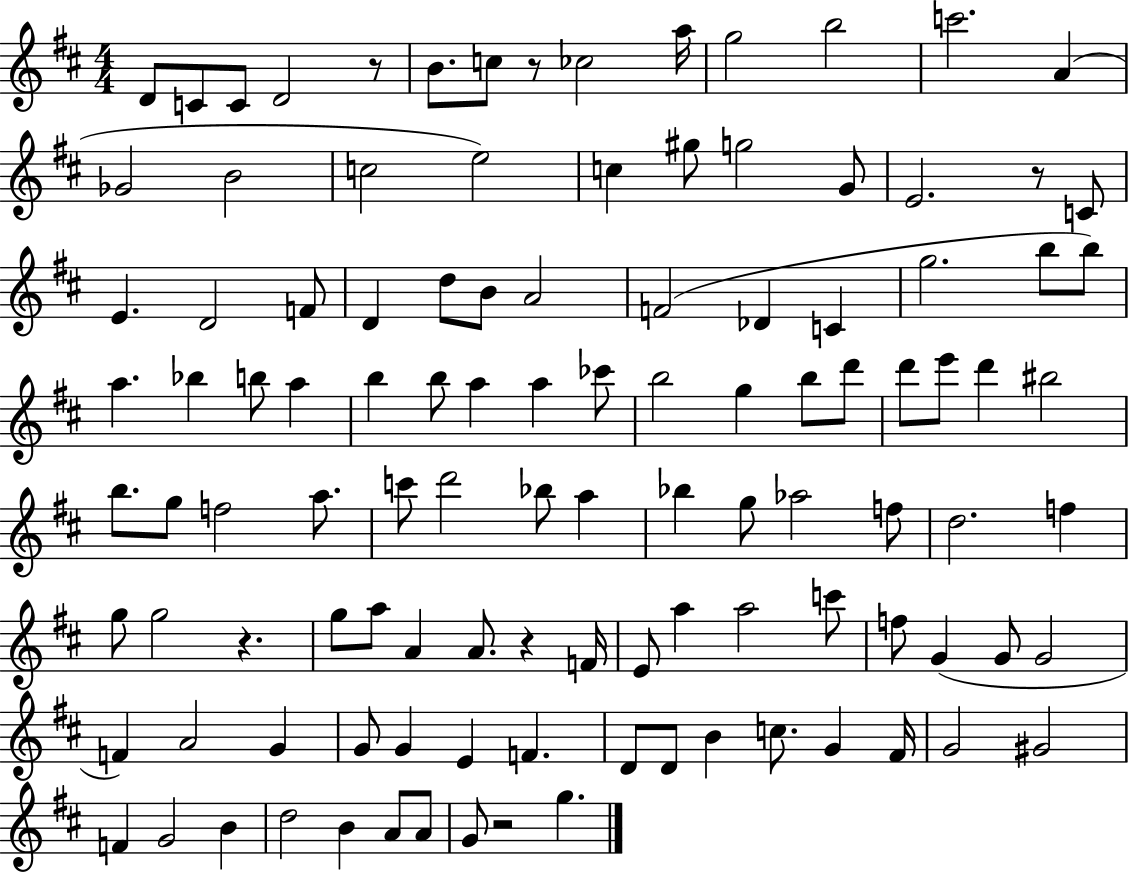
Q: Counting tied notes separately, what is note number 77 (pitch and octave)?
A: C6